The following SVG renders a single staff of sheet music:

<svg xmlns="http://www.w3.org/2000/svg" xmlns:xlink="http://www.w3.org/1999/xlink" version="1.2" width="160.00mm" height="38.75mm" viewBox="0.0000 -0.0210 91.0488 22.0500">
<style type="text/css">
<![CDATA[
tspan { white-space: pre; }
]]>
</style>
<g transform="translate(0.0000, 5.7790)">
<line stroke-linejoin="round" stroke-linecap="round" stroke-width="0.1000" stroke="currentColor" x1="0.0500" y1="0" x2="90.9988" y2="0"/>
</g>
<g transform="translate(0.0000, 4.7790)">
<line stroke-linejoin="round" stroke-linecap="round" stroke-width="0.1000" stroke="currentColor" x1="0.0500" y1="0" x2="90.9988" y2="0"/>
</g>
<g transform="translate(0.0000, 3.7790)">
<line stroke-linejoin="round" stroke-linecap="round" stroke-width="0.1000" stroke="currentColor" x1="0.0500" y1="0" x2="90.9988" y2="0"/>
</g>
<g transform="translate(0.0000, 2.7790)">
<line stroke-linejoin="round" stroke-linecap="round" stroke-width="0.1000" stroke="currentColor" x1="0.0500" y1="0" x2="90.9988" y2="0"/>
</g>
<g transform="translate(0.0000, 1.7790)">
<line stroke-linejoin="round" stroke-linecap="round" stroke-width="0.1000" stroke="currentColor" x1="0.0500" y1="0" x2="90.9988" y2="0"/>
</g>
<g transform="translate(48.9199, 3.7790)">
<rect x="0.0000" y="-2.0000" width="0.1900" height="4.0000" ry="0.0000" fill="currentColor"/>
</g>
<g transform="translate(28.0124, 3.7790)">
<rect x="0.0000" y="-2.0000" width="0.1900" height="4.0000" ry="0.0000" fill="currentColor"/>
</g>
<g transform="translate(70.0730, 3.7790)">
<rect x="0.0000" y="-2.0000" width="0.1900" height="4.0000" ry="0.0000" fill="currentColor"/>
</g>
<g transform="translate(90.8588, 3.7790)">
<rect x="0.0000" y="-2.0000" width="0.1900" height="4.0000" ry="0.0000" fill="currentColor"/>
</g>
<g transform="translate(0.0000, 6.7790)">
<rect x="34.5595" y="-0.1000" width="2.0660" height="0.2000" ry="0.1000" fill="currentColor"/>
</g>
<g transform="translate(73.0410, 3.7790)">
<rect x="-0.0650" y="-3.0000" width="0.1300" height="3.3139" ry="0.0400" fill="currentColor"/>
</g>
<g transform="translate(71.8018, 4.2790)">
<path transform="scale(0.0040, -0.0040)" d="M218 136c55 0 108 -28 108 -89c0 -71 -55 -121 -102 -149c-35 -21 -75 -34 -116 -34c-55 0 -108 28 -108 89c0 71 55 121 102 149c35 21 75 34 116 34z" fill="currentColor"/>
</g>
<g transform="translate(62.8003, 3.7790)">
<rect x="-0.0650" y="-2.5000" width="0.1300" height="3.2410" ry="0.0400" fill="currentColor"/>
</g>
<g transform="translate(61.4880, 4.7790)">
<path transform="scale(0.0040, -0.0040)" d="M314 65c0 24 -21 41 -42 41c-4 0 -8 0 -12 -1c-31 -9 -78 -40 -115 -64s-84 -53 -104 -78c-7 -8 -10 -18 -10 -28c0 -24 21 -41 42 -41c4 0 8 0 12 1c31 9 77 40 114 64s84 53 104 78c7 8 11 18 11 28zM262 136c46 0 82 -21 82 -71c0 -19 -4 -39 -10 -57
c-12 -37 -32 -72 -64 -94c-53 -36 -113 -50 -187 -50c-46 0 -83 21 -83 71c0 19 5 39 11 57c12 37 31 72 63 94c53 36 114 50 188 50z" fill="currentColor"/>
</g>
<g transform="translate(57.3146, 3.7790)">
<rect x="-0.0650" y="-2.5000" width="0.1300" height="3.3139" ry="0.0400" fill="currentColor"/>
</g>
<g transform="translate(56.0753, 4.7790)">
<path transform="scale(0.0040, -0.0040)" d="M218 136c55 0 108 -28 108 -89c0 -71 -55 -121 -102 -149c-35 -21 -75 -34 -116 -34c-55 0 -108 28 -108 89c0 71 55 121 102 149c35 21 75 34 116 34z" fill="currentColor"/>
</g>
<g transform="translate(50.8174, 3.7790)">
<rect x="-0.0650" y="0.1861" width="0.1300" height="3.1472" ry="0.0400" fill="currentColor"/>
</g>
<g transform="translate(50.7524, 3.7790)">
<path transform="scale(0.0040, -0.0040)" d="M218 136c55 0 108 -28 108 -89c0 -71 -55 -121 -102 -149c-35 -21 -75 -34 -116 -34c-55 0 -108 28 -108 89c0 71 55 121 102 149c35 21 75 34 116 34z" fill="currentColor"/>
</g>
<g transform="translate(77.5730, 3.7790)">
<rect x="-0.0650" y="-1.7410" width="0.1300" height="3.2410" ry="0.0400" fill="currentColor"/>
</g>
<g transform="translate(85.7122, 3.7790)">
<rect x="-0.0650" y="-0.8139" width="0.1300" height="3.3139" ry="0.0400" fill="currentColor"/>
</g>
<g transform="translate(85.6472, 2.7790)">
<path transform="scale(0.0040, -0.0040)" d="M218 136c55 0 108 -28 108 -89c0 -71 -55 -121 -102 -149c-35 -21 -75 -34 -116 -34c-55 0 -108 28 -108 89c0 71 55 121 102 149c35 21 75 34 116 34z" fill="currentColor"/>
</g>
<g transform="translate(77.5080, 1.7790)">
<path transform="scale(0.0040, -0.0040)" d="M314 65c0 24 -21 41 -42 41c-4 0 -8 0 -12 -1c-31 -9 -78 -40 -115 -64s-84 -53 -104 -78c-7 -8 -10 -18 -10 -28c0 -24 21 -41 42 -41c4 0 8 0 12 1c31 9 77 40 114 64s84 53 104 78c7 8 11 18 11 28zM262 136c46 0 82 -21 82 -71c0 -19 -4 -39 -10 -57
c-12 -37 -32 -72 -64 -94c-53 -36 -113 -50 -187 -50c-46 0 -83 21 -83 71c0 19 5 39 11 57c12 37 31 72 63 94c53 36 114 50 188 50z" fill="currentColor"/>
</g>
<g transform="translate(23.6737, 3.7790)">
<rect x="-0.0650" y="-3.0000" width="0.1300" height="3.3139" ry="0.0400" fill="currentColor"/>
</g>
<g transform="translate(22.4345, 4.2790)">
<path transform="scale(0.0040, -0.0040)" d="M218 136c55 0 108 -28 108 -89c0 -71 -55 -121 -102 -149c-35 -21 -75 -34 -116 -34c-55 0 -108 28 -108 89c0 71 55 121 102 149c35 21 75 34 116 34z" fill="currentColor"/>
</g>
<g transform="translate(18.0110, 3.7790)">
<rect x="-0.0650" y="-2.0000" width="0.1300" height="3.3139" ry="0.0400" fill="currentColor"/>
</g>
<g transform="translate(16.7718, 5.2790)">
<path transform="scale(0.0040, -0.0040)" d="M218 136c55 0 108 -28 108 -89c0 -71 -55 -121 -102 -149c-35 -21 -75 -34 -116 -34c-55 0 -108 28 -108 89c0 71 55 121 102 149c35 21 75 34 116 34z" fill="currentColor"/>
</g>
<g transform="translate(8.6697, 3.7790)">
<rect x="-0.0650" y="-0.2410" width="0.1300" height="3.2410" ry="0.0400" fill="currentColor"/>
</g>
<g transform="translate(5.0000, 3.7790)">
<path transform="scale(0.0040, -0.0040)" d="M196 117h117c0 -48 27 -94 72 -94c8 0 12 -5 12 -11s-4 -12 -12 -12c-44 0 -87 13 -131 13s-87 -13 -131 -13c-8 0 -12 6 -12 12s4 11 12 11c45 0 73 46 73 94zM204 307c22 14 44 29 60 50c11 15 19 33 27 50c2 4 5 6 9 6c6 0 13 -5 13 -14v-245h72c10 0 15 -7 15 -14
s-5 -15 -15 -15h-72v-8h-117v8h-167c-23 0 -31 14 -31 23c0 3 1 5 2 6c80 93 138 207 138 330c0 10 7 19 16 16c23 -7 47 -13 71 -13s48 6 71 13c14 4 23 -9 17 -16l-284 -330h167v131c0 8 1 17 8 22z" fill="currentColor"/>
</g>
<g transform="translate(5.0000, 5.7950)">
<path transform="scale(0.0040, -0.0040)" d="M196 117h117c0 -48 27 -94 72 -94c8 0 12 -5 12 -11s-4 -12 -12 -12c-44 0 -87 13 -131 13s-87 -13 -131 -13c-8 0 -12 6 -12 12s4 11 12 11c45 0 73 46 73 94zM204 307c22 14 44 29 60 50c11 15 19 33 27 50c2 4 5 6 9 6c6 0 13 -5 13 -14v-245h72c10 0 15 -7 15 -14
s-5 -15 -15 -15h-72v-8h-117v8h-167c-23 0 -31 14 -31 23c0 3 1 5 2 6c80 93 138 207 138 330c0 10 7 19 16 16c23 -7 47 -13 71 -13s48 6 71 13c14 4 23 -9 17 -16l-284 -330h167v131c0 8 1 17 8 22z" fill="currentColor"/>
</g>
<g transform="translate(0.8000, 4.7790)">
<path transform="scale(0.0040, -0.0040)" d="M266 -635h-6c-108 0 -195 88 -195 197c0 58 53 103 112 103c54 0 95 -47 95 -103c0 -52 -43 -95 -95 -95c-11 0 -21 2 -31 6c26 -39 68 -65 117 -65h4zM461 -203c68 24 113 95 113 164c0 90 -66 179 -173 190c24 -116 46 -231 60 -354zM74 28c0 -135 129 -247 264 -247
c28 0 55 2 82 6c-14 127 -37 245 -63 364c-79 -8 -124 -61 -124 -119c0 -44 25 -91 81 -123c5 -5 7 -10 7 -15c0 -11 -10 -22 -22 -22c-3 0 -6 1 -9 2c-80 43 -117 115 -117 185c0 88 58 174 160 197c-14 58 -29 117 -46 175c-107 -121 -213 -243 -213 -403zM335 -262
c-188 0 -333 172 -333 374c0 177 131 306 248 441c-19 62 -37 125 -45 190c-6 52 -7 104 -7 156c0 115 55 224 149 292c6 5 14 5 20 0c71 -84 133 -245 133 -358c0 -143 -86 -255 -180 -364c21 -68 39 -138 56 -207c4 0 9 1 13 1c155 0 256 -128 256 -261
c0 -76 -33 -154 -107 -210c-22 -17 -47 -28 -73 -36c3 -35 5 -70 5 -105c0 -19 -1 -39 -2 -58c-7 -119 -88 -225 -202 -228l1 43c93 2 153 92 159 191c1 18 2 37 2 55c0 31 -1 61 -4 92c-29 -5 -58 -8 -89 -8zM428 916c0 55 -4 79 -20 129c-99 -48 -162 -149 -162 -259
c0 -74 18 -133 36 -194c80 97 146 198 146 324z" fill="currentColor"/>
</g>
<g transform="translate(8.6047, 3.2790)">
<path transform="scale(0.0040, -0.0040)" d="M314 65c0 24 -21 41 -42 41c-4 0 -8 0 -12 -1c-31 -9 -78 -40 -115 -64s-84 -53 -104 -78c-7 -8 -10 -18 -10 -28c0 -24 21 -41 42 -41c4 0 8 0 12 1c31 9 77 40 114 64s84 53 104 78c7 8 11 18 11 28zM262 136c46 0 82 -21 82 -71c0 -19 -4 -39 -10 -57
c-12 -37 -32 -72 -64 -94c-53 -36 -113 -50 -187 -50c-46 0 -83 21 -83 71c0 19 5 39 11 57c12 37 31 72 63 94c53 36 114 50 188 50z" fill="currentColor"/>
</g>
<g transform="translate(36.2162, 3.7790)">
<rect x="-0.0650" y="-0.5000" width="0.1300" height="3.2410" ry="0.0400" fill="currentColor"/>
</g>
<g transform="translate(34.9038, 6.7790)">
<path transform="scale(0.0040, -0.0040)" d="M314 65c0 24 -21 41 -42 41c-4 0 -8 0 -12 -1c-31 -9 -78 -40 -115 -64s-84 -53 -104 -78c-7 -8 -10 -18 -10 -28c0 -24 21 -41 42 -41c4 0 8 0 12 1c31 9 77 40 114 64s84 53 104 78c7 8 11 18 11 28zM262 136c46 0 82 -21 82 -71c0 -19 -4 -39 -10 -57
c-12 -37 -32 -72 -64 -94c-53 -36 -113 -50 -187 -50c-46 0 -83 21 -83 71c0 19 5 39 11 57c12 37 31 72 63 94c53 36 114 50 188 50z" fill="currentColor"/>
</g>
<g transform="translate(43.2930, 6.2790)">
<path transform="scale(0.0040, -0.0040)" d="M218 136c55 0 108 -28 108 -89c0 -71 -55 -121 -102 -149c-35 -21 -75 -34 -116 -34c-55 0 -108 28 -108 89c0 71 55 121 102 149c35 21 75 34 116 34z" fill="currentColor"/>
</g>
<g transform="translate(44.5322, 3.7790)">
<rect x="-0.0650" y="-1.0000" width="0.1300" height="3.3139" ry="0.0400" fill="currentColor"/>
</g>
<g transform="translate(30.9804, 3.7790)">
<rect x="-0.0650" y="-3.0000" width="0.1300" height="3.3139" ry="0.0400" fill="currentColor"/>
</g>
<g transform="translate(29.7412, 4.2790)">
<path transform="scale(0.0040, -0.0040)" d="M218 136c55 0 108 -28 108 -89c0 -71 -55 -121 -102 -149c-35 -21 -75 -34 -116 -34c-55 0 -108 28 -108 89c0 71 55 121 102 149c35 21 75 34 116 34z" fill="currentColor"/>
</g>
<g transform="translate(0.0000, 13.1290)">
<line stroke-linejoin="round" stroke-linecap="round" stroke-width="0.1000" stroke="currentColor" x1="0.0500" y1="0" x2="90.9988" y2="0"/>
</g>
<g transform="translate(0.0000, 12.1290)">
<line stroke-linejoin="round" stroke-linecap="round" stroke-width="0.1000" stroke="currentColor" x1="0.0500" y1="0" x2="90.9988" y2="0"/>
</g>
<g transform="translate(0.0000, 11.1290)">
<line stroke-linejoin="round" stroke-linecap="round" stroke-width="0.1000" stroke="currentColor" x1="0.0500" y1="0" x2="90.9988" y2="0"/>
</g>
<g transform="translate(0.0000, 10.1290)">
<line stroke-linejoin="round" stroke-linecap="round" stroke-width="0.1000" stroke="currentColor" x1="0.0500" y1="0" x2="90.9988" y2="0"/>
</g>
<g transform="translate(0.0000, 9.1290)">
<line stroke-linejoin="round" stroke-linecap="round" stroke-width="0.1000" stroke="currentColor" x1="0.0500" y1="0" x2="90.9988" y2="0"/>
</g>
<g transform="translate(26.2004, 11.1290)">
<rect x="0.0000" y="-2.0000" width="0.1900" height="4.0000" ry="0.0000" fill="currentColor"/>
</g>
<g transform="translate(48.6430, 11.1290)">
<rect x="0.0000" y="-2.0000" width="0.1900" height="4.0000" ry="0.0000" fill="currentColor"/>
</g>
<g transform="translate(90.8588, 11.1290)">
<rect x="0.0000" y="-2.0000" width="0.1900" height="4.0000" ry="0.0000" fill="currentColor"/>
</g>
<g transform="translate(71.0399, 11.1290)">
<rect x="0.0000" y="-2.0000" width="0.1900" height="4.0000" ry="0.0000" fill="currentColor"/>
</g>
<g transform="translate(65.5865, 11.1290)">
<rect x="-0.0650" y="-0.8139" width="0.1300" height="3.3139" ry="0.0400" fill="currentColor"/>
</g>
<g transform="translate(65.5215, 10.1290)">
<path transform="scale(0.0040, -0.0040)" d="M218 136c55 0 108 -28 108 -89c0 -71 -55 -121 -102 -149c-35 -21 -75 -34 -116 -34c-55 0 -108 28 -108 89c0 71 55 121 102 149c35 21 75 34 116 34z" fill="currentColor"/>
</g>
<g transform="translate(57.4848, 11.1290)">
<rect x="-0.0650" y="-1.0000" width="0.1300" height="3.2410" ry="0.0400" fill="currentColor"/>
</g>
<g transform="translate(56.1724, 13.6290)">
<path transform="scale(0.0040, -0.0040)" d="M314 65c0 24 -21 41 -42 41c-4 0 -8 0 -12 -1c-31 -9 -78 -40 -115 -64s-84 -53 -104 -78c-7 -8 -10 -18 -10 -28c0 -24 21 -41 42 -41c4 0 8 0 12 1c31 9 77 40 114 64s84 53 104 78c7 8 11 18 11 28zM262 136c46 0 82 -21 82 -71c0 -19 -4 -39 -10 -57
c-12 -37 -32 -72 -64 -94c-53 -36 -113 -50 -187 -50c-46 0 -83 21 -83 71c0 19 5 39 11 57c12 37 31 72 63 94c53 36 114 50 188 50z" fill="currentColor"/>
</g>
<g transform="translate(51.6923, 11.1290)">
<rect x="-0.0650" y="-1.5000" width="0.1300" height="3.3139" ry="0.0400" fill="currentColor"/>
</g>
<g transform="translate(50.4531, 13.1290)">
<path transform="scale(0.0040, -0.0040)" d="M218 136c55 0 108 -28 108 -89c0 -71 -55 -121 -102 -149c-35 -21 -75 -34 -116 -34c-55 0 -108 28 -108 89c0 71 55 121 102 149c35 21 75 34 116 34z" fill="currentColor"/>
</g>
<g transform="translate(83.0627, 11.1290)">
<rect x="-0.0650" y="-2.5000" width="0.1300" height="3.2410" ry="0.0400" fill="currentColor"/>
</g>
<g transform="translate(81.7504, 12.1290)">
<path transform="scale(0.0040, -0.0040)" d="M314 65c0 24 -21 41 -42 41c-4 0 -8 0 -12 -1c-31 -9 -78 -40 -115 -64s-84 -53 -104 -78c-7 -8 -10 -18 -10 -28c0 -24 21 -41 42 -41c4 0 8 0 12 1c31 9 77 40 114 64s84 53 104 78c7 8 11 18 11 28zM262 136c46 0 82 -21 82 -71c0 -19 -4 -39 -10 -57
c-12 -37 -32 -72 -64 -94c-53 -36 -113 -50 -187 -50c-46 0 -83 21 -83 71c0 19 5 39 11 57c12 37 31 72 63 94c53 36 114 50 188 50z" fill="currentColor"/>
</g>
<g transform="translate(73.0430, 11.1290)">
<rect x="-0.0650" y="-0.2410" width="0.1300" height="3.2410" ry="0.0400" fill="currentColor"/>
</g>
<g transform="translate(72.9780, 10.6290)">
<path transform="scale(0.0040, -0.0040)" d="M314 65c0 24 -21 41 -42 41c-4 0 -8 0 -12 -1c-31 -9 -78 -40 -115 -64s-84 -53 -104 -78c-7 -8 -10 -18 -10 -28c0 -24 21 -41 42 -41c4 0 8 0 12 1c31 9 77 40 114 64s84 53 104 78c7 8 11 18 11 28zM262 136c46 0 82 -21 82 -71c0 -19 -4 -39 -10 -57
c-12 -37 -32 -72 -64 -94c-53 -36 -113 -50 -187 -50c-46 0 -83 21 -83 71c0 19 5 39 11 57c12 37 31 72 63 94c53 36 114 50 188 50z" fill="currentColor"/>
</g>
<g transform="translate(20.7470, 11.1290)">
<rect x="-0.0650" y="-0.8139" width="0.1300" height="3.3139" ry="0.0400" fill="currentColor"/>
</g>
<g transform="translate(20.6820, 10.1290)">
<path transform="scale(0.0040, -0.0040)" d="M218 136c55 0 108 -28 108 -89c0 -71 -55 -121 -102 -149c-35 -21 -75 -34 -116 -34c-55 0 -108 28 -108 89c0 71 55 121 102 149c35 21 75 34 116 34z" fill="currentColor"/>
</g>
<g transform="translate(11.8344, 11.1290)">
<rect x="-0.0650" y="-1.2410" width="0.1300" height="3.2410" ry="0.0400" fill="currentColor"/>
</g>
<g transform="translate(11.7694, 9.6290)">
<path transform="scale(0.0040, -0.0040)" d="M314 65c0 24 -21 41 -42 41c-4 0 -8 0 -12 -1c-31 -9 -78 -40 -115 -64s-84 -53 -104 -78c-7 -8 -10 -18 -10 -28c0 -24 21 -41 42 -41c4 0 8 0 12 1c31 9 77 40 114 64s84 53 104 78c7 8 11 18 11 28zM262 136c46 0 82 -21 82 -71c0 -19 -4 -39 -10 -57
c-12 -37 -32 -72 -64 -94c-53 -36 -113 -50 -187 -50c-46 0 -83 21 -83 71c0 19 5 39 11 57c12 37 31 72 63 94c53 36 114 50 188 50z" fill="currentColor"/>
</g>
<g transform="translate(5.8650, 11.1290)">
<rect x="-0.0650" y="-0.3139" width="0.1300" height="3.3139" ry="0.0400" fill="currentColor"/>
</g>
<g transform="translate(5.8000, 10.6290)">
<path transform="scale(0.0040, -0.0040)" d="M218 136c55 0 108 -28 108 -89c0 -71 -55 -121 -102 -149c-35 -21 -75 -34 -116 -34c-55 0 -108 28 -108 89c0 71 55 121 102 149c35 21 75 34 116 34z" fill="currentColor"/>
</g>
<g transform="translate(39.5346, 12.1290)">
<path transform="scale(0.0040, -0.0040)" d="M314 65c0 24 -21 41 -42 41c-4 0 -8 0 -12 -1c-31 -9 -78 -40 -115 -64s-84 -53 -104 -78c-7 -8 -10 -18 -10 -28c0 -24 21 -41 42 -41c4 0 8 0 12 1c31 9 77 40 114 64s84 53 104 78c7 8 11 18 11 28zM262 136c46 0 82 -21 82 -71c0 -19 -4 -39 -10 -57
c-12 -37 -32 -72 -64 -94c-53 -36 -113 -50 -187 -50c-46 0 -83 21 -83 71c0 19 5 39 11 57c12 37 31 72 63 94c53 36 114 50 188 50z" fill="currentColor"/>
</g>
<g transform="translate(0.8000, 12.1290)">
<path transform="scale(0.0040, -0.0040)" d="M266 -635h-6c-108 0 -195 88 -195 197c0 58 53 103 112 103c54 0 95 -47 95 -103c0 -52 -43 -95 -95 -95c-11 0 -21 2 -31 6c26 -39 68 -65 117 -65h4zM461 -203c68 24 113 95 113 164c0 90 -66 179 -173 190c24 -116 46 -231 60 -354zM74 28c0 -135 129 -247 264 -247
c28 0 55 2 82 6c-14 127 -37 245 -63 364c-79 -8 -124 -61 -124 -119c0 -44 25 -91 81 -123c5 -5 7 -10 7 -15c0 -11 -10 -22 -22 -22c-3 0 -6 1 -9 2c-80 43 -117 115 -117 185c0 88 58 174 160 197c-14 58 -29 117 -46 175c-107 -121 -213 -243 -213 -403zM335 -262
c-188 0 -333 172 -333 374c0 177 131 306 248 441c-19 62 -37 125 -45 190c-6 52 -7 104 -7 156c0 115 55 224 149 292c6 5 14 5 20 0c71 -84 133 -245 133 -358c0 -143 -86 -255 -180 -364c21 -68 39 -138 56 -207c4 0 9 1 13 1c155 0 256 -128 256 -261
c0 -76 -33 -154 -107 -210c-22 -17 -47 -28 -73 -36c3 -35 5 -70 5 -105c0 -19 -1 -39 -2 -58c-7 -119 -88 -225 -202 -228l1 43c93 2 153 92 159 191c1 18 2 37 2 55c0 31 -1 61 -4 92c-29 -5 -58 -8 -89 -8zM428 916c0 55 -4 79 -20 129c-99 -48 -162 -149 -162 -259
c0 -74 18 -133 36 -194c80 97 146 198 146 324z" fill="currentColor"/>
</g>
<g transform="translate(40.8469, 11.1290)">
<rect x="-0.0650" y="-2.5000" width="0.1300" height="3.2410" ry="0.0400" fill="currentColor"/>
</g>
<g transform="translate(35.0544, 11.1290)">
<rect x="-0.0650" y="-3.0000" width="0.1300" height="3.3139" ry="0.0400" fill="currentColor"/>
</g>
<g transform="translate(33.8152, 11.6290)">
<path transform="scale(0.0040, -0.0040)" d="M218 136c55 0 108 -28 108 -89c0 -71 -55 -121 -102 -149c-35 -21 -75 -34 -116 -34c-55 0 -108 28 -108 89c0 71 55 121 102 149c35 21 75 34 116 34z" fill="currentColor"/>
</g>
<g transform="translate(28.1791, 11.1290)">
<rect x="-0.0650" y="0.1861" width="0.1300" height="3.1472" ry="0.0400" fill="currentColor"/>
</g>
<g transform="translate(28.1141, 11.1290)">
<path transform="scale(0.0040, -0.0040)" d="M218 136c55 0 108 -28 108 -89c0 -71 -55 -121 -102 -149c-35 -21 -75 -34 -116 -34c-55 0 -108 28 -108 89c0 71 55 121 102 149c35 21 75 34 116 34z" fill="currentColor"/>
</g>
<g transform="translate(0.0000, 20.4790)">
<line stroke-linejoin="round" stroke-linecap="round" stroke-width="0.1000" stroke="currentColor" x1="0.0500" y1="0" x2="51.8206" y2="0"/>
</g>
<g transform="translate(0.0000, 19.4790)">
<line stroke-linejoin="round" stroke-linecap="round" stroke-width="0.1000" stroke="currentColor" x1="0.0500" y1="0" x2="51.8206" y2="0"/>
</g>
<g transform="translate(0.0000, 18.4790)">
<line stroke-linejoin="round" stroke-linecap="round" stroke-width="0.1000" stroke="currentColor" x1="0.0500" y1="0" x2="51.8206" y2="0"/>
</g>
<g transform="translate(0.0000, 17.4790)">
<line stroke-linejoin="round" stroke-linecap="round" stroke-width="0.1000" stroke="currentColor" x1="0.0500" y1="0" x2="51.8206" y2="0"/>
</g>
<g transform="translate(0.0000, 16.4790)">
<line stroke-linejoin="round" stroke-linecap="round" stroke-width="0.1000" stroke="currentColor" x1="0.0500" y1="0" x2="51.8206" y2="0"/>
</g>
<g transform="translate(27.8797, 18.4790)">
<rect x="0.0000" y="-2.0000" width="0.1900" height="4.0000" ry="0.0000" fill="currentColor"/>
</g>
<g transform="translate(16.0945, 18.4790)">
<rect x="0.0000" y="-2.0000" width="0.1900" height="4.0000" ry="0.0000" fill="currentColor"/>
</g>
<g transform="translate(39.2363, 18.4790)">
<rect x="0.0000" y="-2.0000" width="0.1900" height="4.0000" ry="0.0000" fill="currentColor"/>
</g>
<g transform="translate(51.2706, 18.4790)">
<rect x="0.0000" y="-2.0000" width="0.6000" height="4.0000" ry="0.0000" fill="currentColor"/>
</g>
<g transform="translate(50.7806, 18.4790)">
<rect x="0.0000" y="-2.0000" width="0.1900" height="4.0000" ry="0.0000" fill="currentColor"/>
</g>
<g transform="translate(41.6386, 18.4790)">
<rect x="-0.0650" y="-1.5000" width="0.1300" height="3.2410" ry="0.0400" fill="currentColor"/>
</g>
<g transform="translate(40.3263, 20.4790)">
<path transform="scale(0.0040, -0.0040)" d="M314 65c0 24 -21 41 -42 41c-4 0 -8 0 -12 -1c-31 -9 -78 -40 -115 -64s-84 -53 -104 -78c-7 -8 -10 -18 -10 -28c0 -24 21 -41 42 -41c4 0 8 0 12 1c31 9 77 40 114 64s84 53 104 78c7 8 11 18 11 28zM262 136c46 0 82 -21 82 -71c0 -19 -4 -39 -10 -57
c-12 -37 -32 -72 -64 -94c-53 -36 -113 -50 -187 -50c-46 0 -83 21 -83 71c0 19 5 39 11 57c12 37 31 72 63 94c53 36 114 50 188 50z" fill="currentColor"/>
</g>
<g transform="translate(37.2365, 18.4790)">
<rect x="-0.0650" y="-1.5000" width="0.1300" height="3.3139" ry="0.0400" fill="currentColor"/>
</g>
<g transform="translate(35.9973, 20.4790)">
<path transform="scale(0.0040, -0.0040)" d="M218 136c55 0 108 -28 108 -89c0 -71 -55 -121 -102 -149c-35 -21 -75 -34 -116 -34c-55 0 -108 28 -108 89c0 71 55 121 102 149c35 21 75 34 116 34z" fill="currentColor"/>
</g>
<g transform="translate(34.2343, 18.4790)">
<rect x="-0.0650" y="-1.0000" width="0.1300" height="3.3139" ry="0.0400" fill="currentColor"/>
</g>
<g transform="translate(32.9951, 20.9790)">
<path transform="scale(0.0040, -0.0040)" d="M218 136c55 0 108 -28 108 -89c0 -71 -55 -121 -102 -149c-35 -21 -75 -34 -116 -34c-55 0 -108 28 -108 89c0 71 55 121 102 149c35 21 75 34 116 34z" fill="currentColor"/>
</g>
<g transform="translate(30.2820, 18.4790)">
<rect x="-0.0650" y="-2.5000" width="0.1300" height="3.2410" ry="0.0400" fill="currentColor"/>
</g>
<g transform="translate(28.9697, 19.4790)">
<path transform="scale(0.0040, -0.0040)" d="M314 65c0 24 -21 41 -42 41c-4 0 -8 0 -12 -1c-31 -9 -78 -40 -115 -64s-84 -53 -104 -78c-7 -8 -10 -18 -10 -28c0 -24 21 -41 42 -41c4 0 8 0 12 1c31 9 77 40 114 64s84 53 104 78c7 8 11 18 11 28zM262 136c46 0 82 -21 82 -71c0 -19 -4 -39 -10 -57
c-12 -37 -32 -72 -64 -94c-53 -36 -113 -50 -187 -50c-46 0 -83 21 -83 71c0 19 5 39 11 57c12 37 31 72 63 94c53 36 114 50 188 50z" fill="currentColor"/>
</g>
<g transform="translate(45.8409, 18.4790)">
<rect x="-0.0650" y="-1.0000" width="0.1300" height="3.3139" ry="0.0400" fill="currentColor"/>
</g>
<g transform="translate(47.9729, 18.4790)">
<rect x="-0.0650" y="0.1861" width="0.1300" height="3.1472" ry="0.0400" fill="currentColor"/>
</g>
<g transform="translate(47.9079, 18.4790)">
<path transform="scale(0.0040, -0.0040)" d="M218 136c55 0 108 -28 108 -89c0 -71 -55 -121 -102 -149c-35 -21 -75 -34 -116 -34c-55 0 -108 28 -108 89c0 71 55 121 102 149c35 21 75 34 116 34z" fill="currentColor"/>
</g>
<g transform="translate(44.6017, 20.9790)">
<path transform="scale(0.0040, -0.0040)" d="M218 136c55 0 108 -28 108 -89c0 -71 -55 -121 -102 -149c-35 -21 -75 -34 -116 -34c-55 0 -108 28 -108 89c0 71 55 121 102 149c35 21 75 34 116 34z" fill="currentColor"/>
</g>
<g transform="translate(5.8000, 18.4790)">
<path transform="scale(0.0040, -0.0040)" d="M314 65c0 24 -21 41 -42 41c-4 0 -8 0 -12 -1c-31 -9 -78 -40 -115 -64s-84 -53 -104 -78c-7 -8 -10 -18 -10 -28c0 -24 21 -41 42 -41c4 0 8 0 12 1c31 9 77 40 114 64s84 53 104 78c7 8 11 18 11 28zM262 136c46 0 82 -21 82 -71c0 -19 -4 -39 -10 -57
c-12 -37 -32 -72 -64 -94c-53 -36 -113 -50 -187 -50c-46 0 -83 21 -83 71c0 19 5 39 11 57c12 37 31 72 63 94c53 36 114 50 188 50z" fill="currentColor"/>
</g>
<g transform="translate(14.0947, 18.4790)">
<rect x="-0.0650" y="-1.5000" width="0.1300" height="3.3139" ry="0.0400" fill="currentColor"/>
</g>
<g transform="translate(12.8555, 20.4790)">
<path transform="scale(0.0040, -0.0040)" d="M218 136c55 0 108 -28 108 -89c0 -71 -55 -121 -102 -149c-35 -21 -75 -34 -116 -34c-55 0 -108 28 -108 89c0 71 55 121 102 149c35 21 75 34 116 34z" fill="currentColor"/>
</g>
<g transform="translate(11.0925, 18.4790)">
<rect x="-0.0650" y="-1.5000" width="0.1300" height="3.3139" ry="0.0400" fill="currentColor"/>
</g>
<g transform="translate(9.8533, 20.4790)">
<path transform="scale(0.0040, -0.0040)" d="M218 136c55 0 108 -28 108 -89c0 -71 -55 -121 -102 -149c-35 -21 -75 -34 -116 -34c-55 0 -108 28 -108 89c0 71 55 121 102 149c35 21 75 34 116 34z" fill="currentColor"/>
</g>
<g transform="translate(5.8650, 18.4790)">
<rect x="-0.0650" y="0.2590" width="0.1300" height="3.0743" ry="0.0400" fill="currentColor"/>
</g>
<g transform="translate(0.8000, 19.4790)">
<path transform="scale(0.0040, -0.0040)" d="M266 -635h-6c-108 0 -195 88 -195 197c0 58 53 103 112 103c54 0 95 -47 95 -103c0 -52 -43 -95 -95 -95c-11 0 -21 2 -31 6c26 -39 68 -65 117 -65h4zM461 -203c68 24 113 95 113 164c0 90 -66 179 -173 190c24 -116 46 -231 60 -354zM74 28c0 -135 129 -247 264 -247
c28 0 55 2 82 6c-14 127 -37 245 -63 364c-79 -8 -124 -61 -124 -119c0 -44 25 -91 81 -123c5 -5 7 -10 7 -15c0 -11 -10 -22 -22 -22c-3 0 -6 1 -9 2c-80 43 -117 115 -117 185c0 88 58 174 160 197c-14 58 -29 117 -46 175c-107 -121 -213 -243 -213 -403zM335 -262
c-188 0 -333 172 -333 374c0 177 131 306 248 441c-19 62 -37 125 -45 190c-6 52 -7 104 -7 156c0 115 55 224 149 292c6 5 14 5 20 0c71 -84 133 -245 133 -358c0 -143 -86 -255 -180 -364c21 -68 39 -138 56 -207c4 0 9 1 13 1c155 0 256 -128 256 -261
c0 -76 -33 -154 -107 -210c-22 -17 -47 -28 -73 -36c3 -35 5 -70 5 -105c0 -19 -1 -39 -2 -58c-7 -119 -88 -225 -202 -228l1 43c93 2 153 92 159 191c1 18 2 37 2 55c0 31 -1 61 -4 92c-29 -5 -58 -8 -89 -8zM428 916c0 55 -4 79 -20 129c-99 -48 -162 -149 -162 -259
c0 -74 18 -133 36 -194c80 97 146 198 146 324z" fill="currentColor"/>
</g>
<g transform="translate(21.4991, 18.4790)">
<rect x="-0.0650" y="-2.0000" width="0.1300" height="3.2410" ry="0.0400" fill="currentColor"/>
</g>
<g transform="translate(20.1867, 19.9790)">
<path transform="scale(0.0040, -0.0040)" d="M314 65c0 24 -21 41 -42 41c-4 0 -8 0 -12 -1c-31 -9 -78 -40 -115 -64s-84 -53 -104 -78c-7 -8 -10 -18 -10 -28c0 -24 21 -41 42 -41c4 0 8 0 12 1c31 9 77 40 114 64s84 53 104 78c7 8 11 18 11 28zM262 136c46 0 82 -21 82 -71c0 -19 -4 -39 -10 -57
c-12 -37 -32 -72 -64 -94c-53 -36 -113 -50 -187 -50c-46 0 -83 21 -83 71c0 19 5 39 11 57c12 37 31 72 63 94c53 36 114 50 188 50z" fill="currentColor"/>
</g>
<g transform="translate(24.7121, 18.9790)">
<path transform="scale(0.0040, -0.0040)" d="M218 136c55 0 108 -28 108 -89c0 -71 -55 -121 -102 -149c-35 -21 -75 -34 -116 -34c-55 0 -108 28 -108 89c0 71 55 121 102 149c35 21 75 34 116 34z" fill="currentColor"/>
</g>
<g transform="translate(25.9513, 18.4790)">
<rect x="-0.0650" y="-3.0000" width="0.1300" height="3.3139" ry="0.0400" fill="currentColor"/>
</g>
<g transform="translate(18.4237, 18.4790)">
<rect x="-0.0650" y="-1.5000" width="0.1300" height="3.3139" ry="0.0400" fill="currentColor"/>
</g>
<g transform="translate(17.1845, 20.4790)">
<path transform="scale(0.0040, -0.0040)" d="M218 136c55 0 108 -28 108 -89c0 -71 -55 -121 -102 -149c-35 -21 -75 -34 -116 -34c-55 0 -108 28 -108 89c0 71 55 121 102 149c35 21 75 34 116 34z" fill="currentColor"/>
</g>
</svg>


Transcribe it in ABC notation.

X:1
T:
M:4/4
L:1/8
K:C
c4 F2 A2 | A2 C4 D2 | B2 G2 G4 | A2 f4 d2 |
c2 e4 d2 | B2 A2 G4 | E2 D4 d2 | c4 G4 |
B4 E2 E2 | E2 F4 A2 | G4 D2 E2 | E4 D2 B2 |]